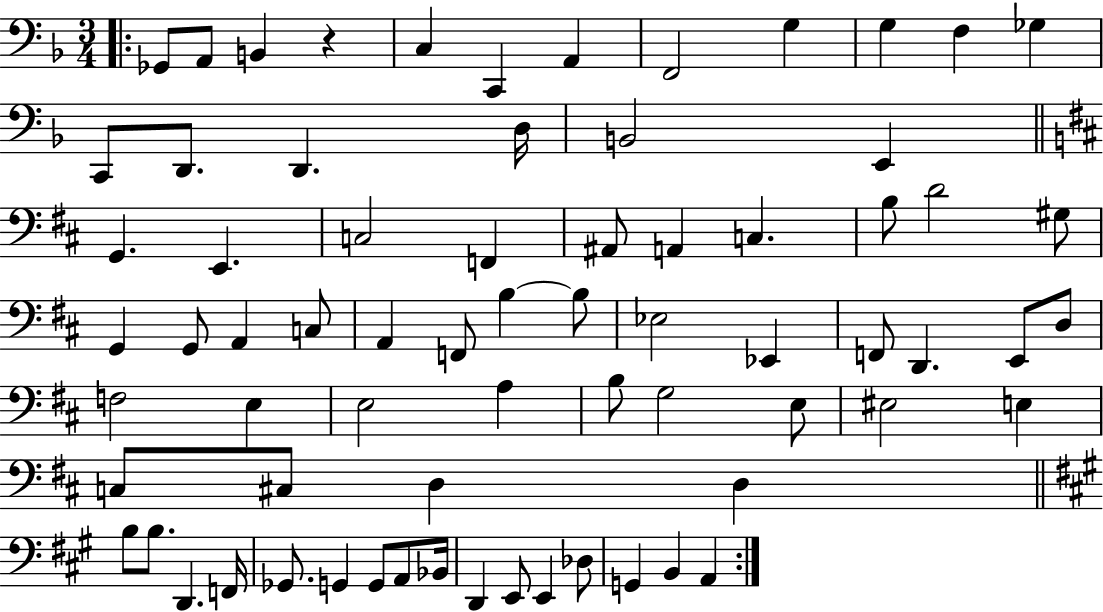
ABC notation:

X:1
T:
M:3/4
L:1/8
K:F clef=bass
|: _G,, A,, =B,,2 z2 | C,2 C,,2 A,,2 | F,,4 G,2 | G,2 F,2 _G,2 |
C,, D,,3/2 D,,3 D,/2 | =B,,4 E,,2 ||
K:D clef=bass
G,,3 E,,3 | =C,4 =F,,2 | ^A,, =A,,2 =C,3 | B, D4 ^G, |
G,,2 G,, A,,2 =C, | A,,2 =F,, B,2- B, | _E,4 _E,,2 | =F,, D,,3 E,, D, |
=F,4 E,2 | E,4 A,2 | B, G,4 E, | ^E,4 =E,2 |
=C, ^C, D,2 D,2 ||
K:A clef=bass
B, B,3/2 D,,3 =F,,/2 | _G,,3/2 =G,,2 =G,, A,, _B,,/2 | D,,2 E,, E,,2 _D, | =G,,2 B,,2 A,,2 :|